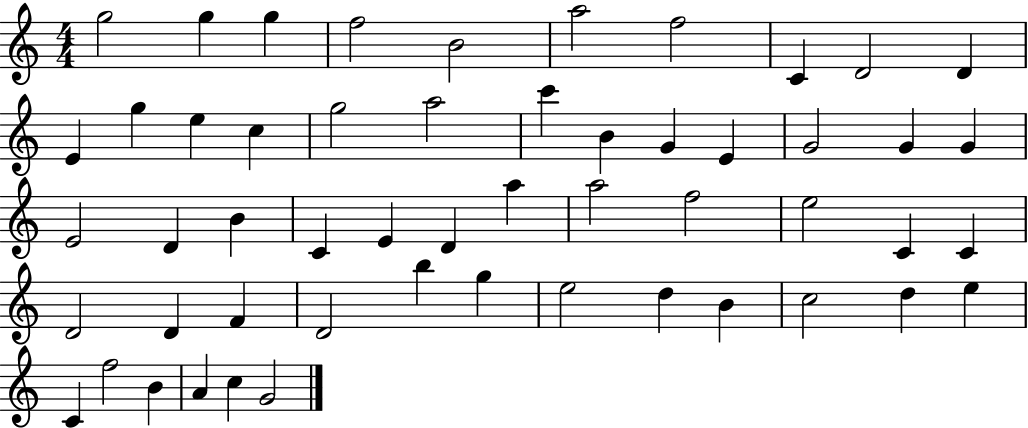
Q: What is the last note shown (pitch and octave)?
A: G4